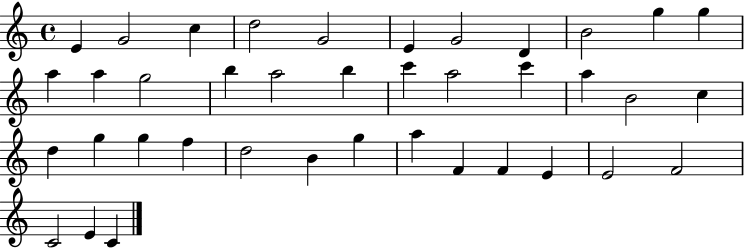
X:1
T:
M:C
L:1/8
K:C
E2 G4 c2 | d4 G4 | E2 G4 D2 | B4 g2 g2 |
a2 a2 g4 | b2 a4 b2 | c'2 a4 c'2 | a2 B4 c2 |
d2 g2 g2 f2 | d4 B2 g2 | a2 F2 F2 E2 | E4 F4 |
C4 E2 C2 |]